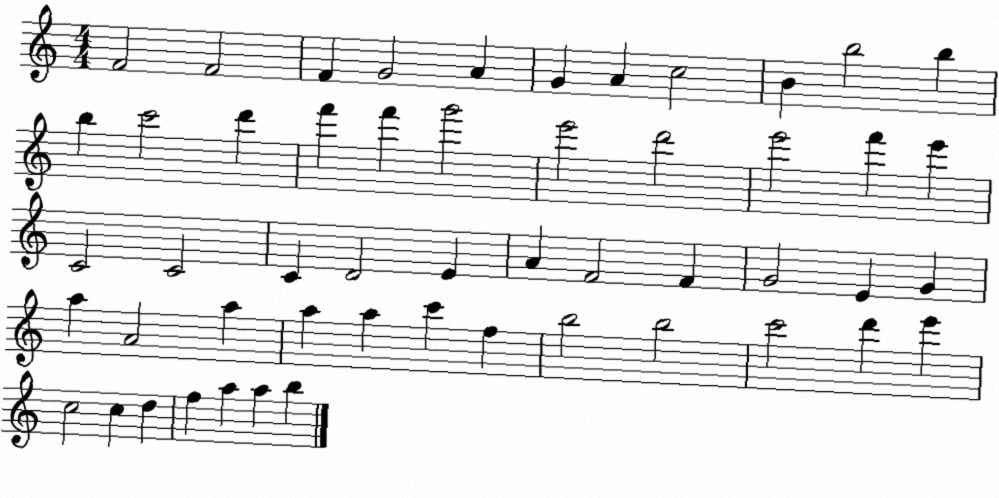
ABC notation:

X:1
T:
M:4/4
L:1/8
K:C
F4 F4 | F2 G4 A2 | G2 A2 c4 | B2 b4 b2 |
b2 c'4 d'2 | f'2 f'2 g'4 | e'4 d'4 | e'4 f'2 e'2 |
C4 C4 | C2 D4 E2 | A2 F4 F2 | G4 E2 G2 |
a2 A4 a2 | a2 a2 c'2 f2 | b4 b4 | c'4 d'2 e'2 |
c4 c2 d2 | f2 a2 a2 b2 |]